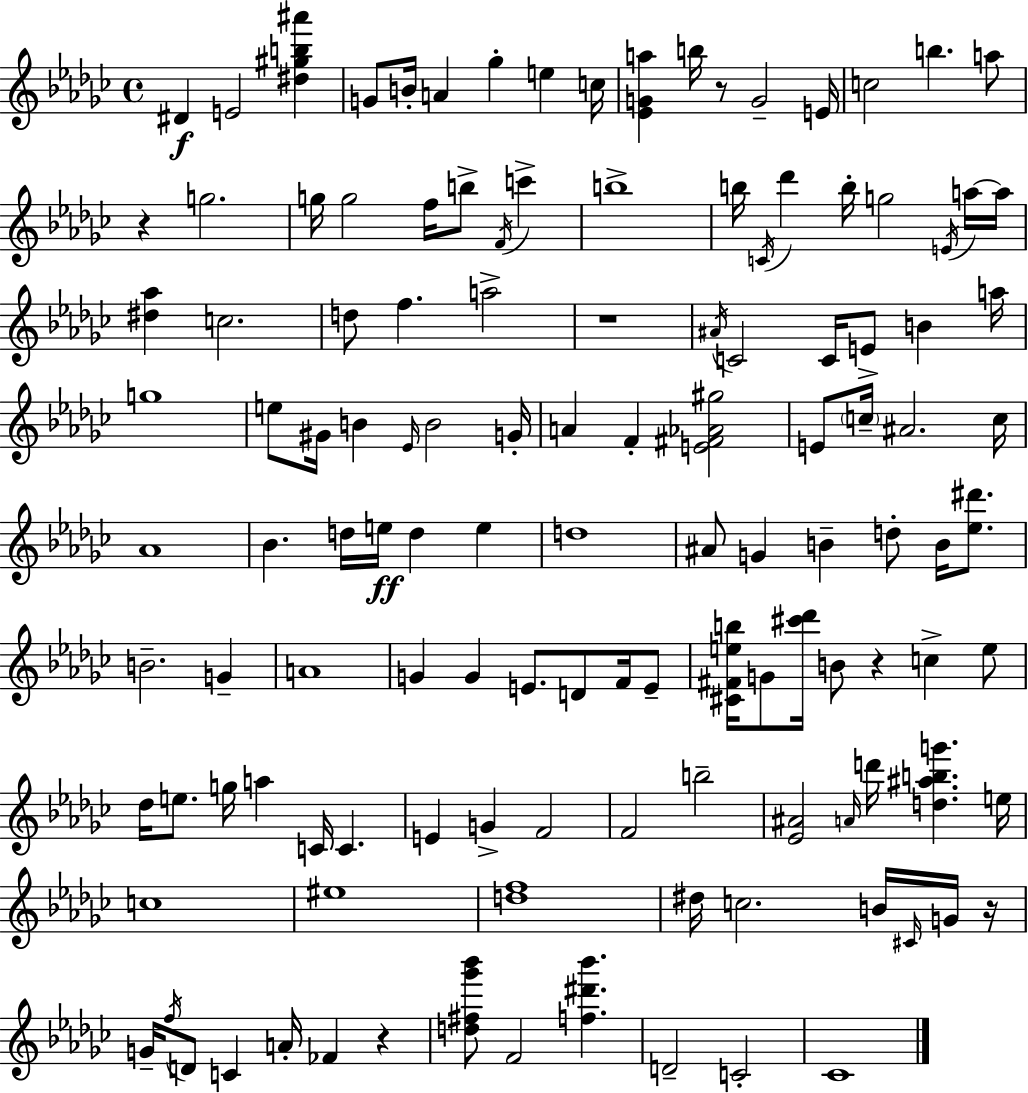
{
  \clef treble
  \time 4/4
  \defaultTimeSignature
  \key ees \minor
  dis'4\f e'2 <dis'' gis'' b'' ais'''>4 | g'8 b'16-. a'4 ges''4-. e''4 c''16 | <ees' g' a''>4 b''16 r8 g'2-- e'16 | c''2 b''4. a''8 | \break r4 g''2. | g''16 g''2 f''16 b''8-> \acciaccatura { f'16 } c'''4-> | b''1-> | b''16 \acciaccatura { c'16 } des'''4 b''16-. g''2 \acciaccatura { e'16 } a''16~ a''16 | \break <dis'' aes''>4 c''2. | d''8 f''4. a''2-> | r1 | \acciaccatura { ais'16 } c'2 c'16 e'8-> b'4 a''16 | \break g''1 | e''8 gis'16 b'4 \grace { ees'16 } b'2 g'16-. | a'4 f'4-. <e' fis' aes' gis''>2 | e'8 \parenthesize c''16-- ais'2. c''16 | \break aes'1 | bes'4. d''16 e''16\ff d''4 e''4 | d''1 | ais'8 g'4 b'4-- d''8-. b'16 <ees'' dis'''>8. | \break b'2.-- g'4-- | a'1 | g'4 g'4 e'8. d'8 f'16 e'8-- | <cis' fis' e'' b''>16 g'8 <cis''' des'''>16 b'8 r4 c''4-> e''8 | \break des''16 e''8. g''16 a''4 c'16 c'4. | e'4 g'4-> f'2 | f'2 b''2-- | <ees' ais'>2 \grace { a'16 } d'''16 <d'' ais'' b'' g'''>4. e''16 | \break c''1 | eis''1 | <d'' f''>1 | dis''16 c''2. b'16 \grace { cis'16 } g'16 r16 | \break g'16-- \acciaccatura { f''16 } d'8 c'4 a'16-. fes'4 r4 | <d'' fis'' ges''' bes'''>8 f'2 <f'' dis''' bes'''>4. | d'2-- c'2-. | ces'1 | \break \bar "|."
}